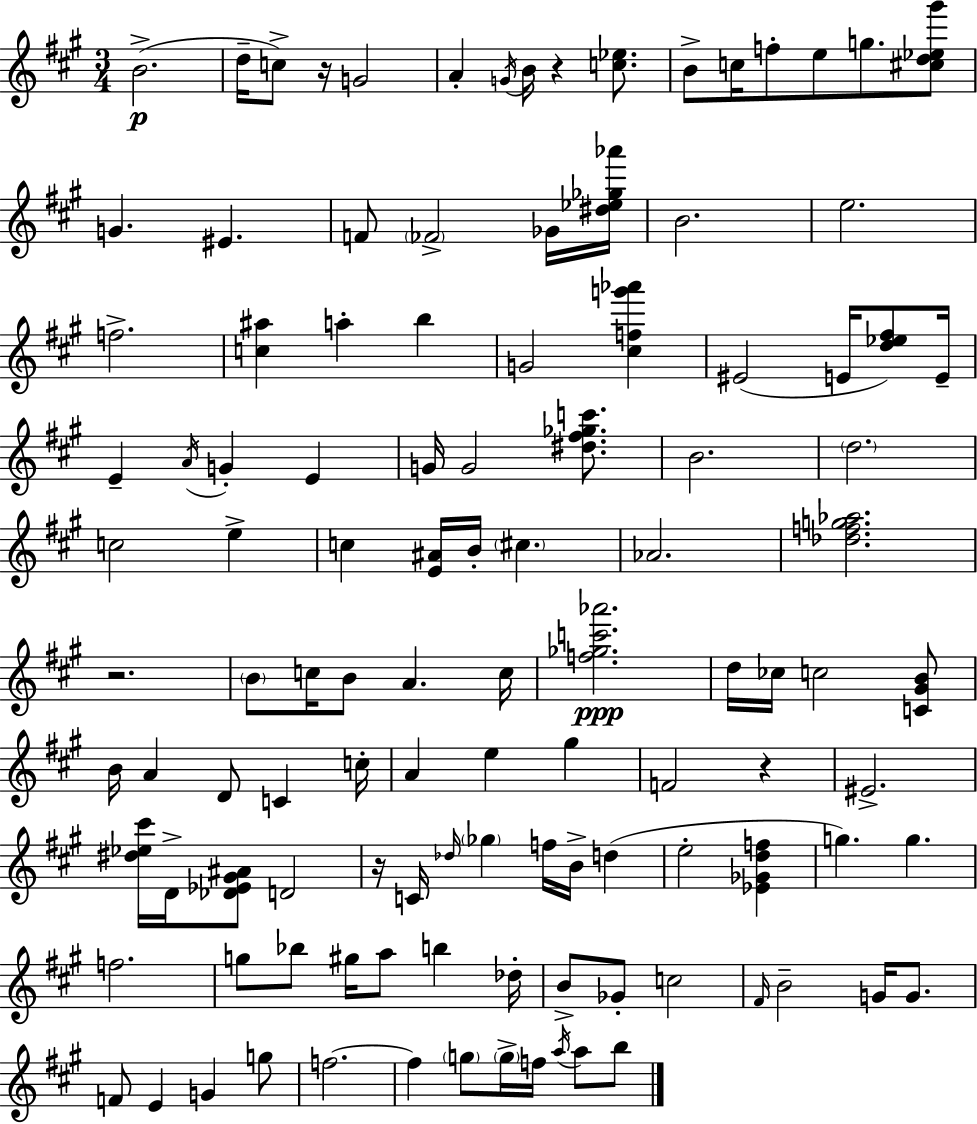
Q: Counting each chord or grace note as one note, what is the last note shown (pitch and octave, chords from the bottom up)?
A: B5